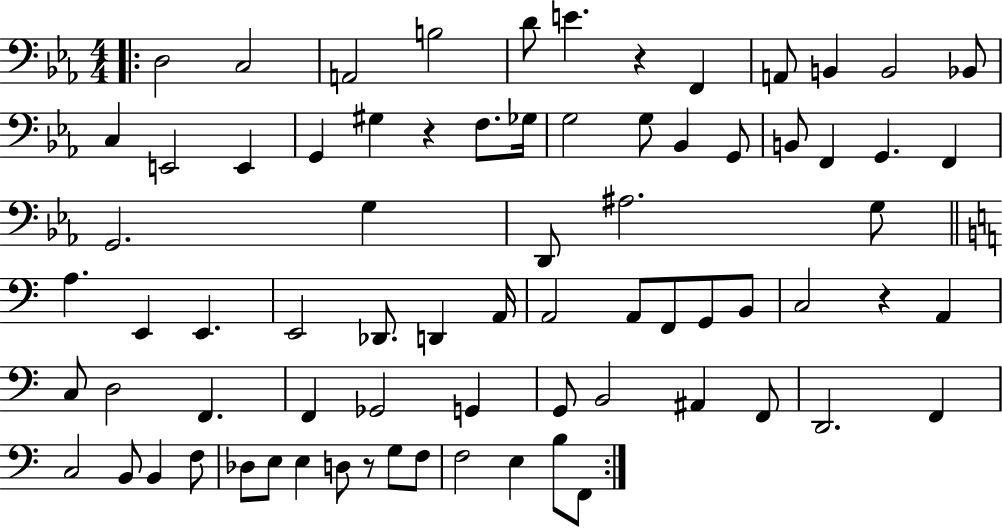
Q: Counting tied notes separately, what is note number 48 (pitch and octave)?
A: F2